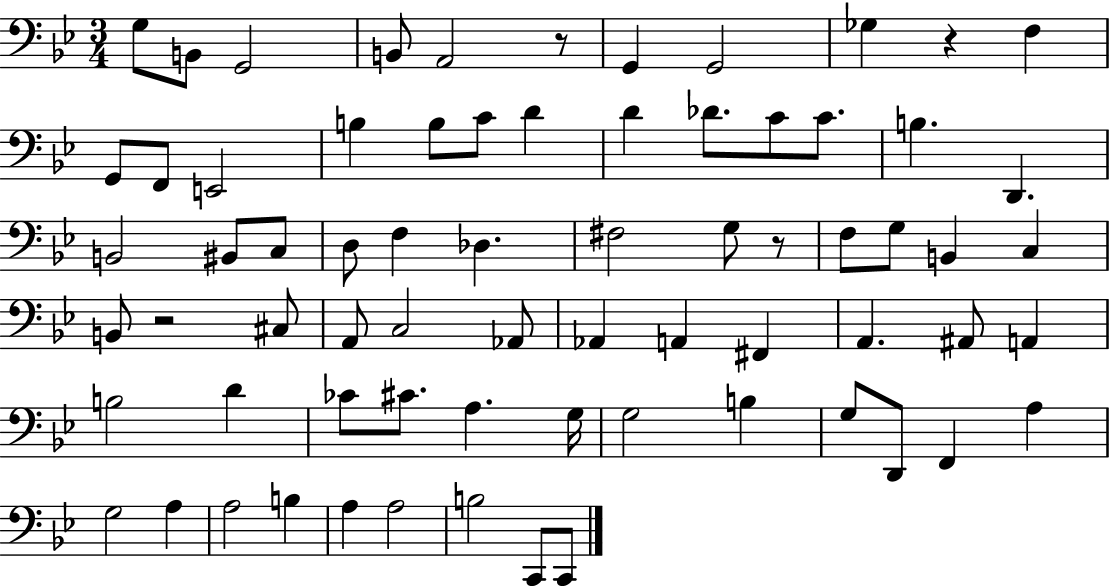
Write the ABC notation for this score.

X:1
T:
M:3/4
L:1/8
K:Bb clef=bass
G, =B,, G,,4 | =B,, A,,4 z | G,,2 G,,4 | _G,2 z2 F,2 |
G,, F,, =E,,4 | =B,2 =B, C D2 | D2 _D3/2 C C3/2 | =B,3 D,,3 |
=B,,4 ^B,, C, | D, F,2 _D,3 | ^F,4 G, z | F, G, =B,,2 C,2 |
=B,, z4 ^C, | A,, C,4 _A,, | _A,,2 =A,,2 ^F,,2 | A,,3 ^A,, =A,,2 |
=B,4 D2 | _C ^C3/2 A,3 G,/2 | G,4 =B,2 | G, D,, F,,2 A,2 |
G,4 A,2 | A,4 =B,2 | A,2 A,4 | =B,4 C,, C,, |]